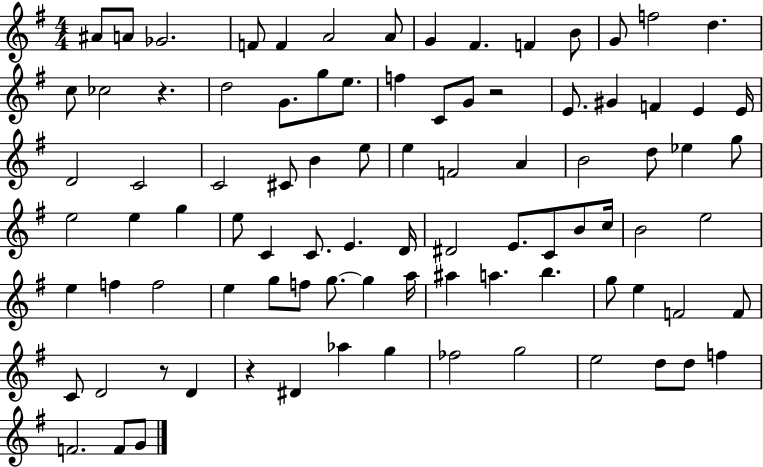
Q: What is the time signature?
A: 4/4